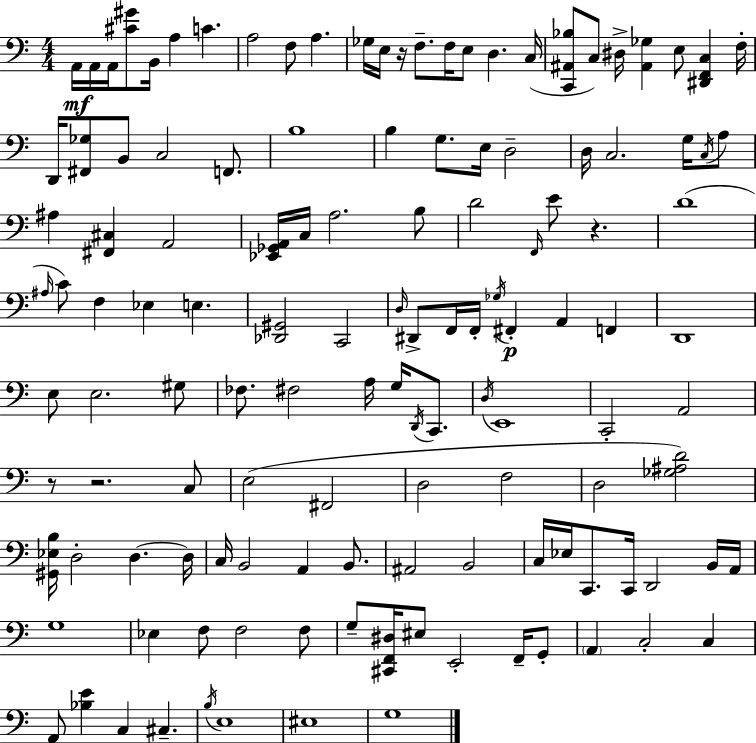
{
  \clef bass
  \numericTimeSignature
  \time 4/4
  \key a \minor
  a,16\mf a,16 a,16 <cis' gis'>8 b,16 a4 c'4. | a2 f8 a4. | ges16 e16 r16 f8.-- f16 e8 d4. c16( | <c, ais, bes>8 c8) dis16-> <ais, ges>4 e8 <dis, f, c>4 f16-. | \break d,16 <fis, ges>8 b,8 c2 f,8. | b1 | b4 g8. e16 d2-- | d16 c2. g16 \acciaccatura { c16 } a8 | \break ais4 <fis, cis>4 a,2 | <ees, ges, a,>16 c16 a2. b8 | d'2 \grace { f,16 } e'8 r4. | d'1( | \break \grace { ais16 } c'8) f4 ees4 e4. | <des, gis,>2 c,2 | \grace { d16 } dis,8-> f,16 f,16-. \acciaccatura { ges16 } fis,4-.\p a,4 f,4 | d,1 | \break e8 e2. gis8 | fes8. fis2 a16 g16 \acciaccatura { d,16 } c,8. | \acciaccatura { d16 } e,1 | c,2-. a,2 | \break r8 r2. c8 | e2( fis,2 | d2 f2 | d2 <ges ais d'>2) | \break <gis, ees b>16 d2-. d4.~ d16 | c16 b,2 a,4 b,8. | ais,2 b,2 | c16 ees16 c,8. c,16 d,2 b,16 a,16 | \break g1 | ees4 f8 f2 f8 | g8-- <cis, f, dis>16 eis8 e,2-. f,16-- g,8-. | \parenthesize a,4 c2-. c4 | \break a,8 <bes e'>4 c4 cis4.-- | \acciaccatura { b16 } e1 | eis1 | g1 | \break \bar "|."
}